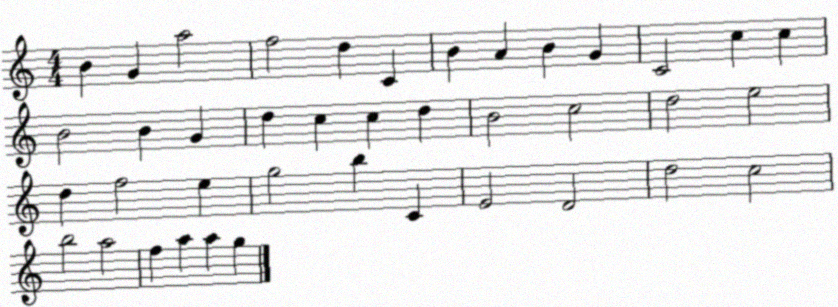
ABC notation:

X:1
T:
M:4/4
L:1/8
K:C
B2 G2 a4 | f4 d2 C2 | B2 A2 B2 G2 | C4 c2 c2 |
B4 B2 G2 | d2 c2 c2 d2 | B4 c4 | d4 e4 |
d2 f4 e2 | g4 b2 C2 | E4 D4 | d4 c4 |
b4 a4 | f2 a2 a2 g2 |]